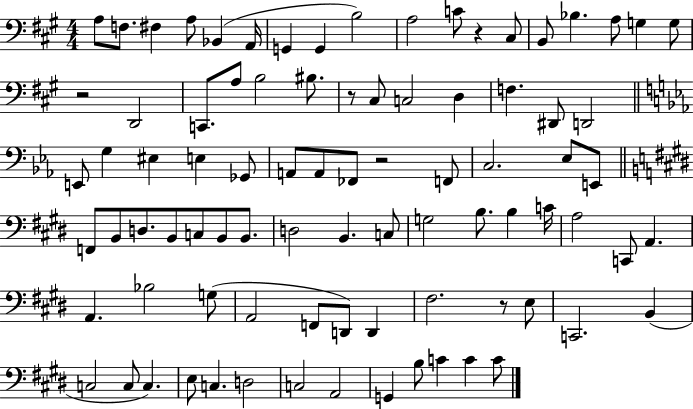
{
  \clef bass
  \numericTimeSignature
  \time 4/4
  \key a \major
  a8 f8. fis4 a8 bes,4( a,16 | g,4 g,4 b2) | a2 c'8 r4 cis8 | b,8 bes4. a8 g4 g8 | \break r2 d,2 | c,8. a8 b2 bis8. | r8 cis8 c2 d4 | f4. dis,8 d,2 | \break \bar "||" \break \key ees \major e,8 g4 eis4 e4 ges,8 | a,8 a,8 fes,8 r2 f,8 | c2. ees8 e,8 | \bar "||" \break \key e \major f,8 b,8 d8. b,8 c8 b,8 b,8. | d2 b,4. c8 | g2 b8. b4 c'16 | a2 c,8 a,4. | \break a,4. bes2 g8( | a,2 f,8 d,8) d,4 | fis2. r8 e8 | c,2. b,4( | \break c2 c8 c4.) | e8 c4. d2 | c2 a,2 | g,4 b8 c'4 c'4 c'8 | \break \bar "|."
}